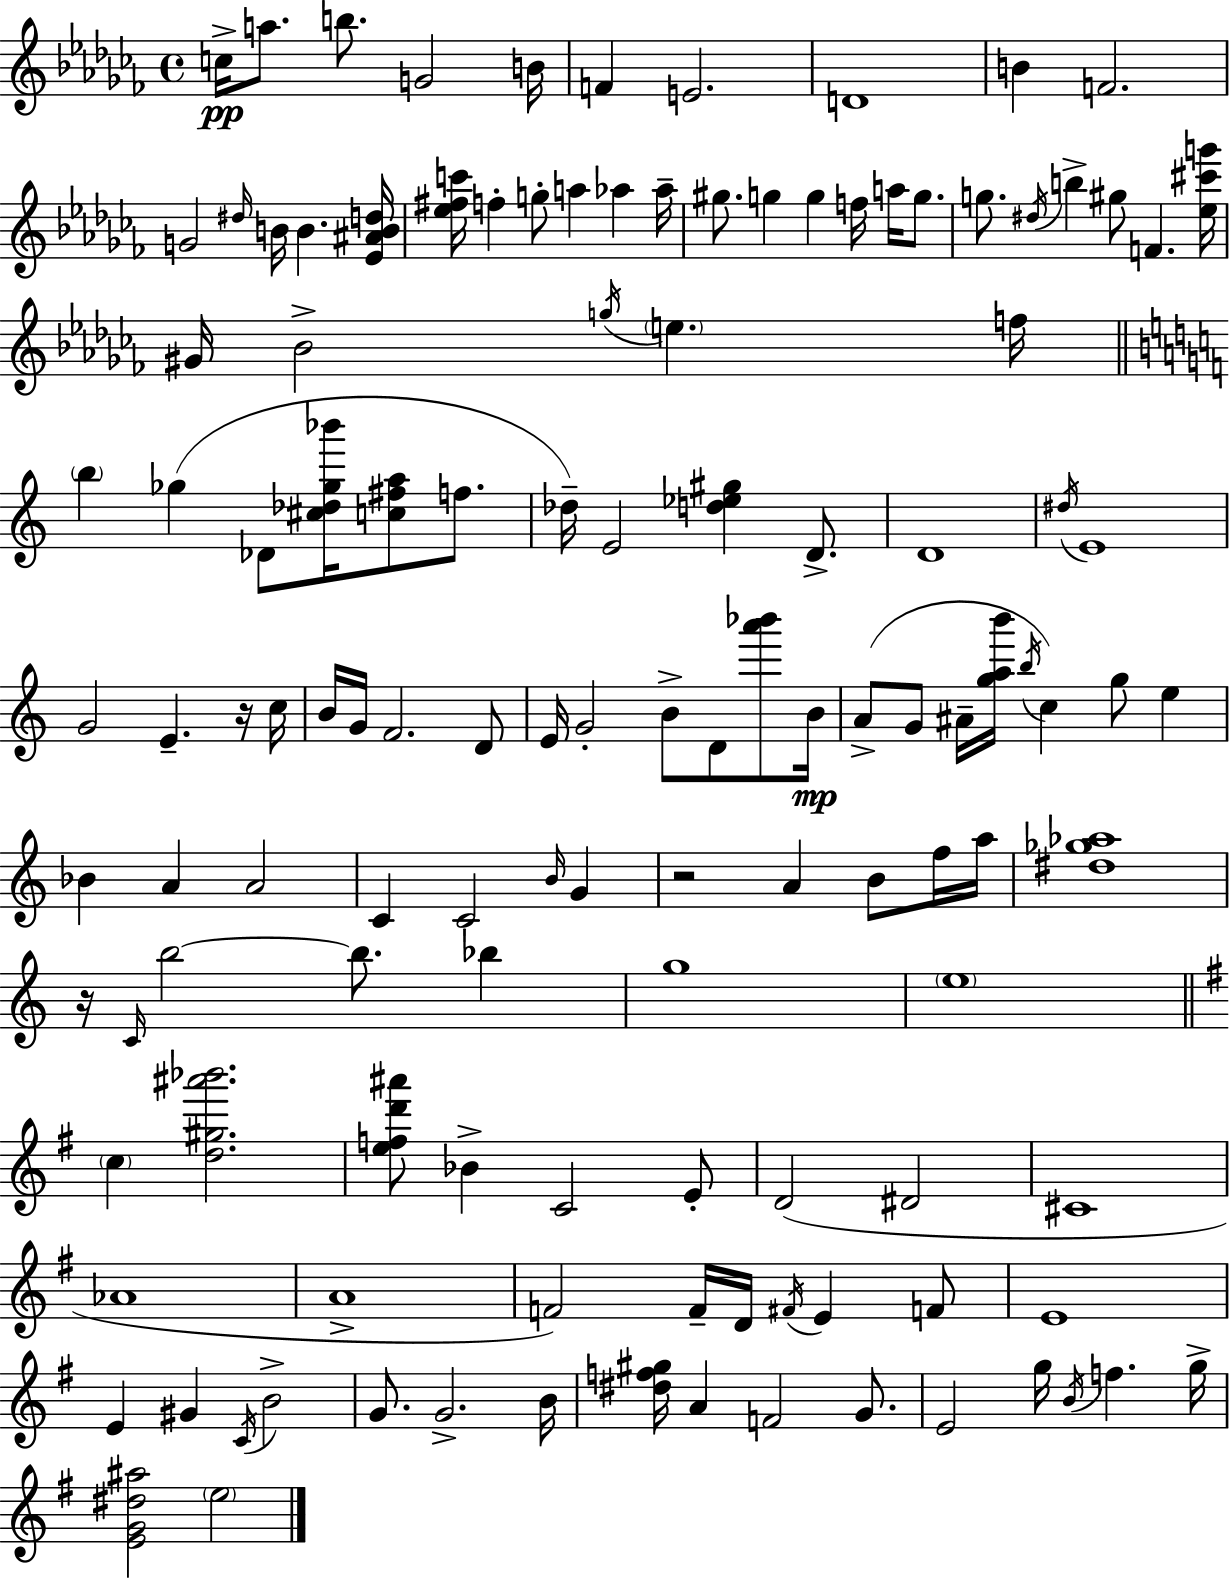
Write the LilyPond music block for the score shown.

{
  \clef treble
  \time 4/4
  \defaultTimeSignature
  \key aes \minor
  c''16->\pp a''8. b''8. g'2 b'16 | f'4 e'2. | d'1 | b'4 f'2. | \break g'2 \grace { dis''16 } b'16 b'4. <ees' ais' b' d''>16 | <ees'' fis'' c'''>16 f''4-. g''8-. a''4 aes''4 aes''16-- | gis''8. g''4 g''4 f''16 a''16 g''8. | g''8. \acciaccatura { dis''16 } b''4-> gis''8 f'4. <ees'' cis''' g'''>16 | \break gis'16 bes'2-> \acciaccatura { g''16 } \parenthesize e''4. f''16 | \bar "||" \break \key c \major \parenthesize b''4 ges''4( des'8 <cis'' des'' ges'' bes'''>16 <c'' fis'' a''>8 f''8. | des''16--) e'2 <d'' ees'' gis''>4 d'8.-> | d'1 | \acciaccatura { dis''16 } e'1 | \break g'2 e'4.-- r16 c''16 | b'16 g'16 f'2. d'8 | e'16 g'2-. b'8-> d'8 <a''' bes'''>8 b'16\mp | a'8->( g'8 ais'16-- <g'' a'' b'''>16 \acciaccatura { b''16 } c''4) g''8 e''4 | \break bes'4 a'4 a'2 | c'4 c'2 \grace { b'16 } g'4 | r2 a'4 b'8 f''16 a''16 | <dis'' ges'' aes''>1 | \break r16 \grace { c'16 } b''2~ b''8. bes''4 | g''1 | \parenthesize e''1 | \bar "||" \break \key g \major \parenthesize c''4 <d'' gis'' ais''' bes'''>2. | <e'' f'' d''' ais'''>8 bes'4-> c'2 e'8-. | d'2( dis'2 | cis'1 | \break aes'1 | a'1-> | f'2) f'16-- d'16 \acciaccatura { fis'16 } e'4 f'8 | e'1 | \break e'4 gis'4 \acciaccatura { c'16 } b'2-> | g'8. g'2.-> b'16 | <dis'' f'' gis''>16 a'4 f'2 g'8. | e'2 g''16 \acciaccatura { b'16 } f''4. g''16-> | \break <e' g' dis'' ais''>2 \parenthesize e''2 | \bar "|."
}